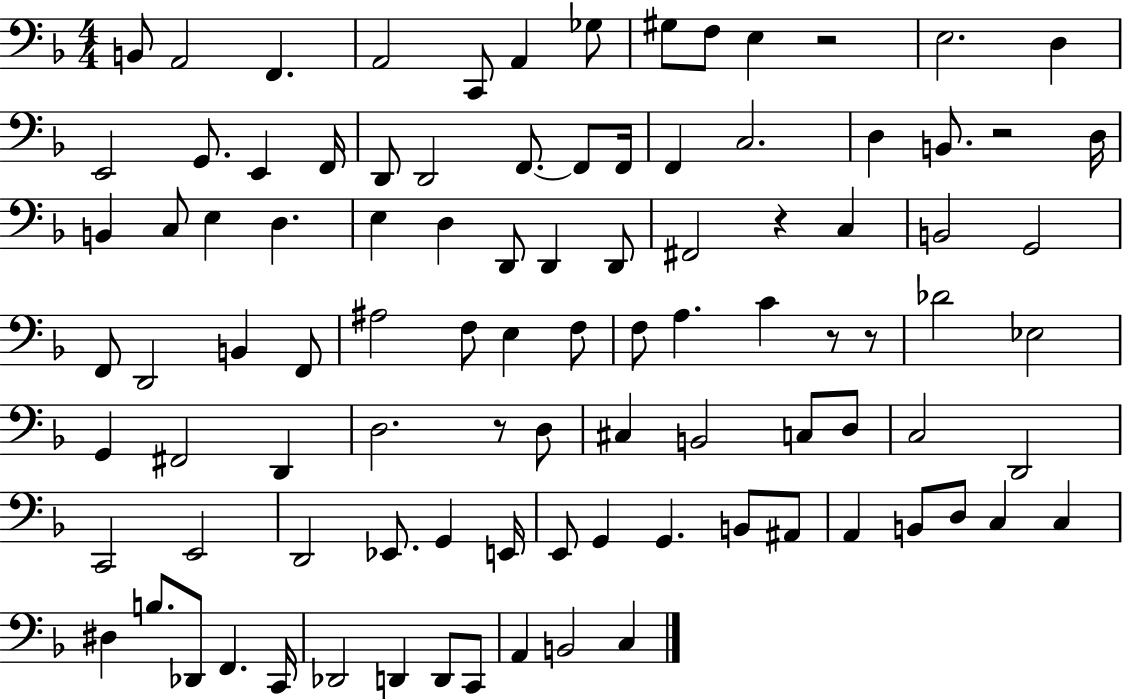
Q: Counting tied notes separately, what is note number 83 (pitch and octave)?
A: F2